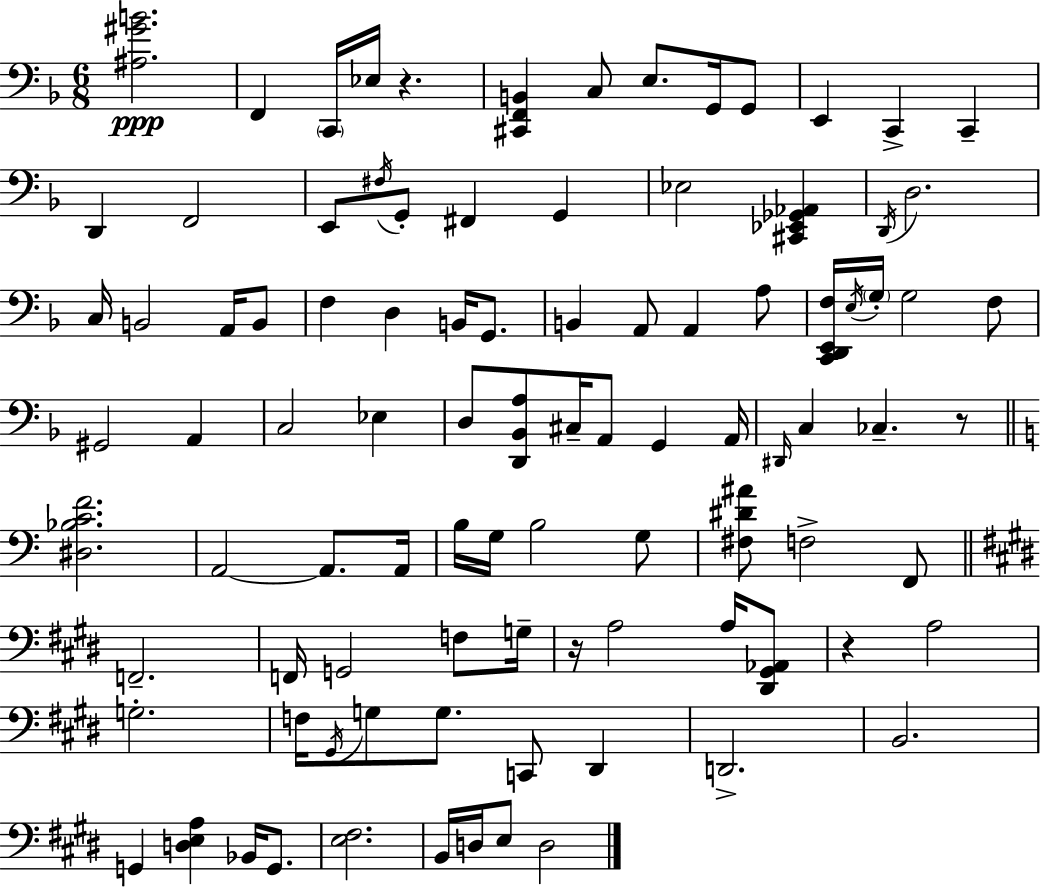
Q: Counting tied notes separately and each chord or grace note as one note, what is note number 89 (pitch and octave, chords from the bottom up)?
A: D3